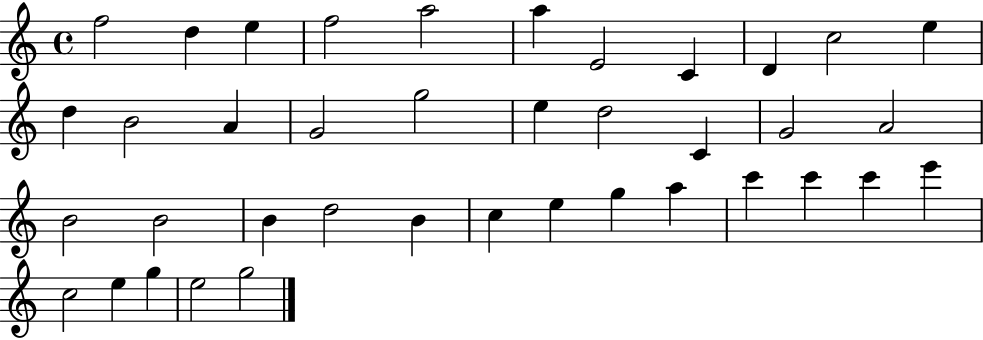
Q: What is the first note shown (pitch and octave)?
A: F5